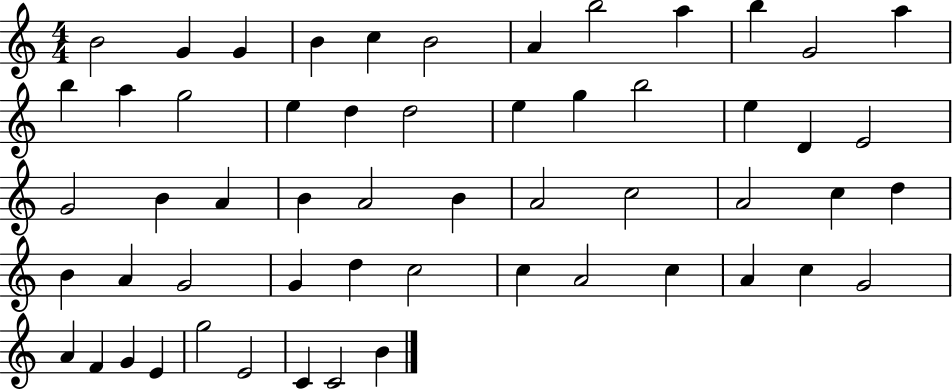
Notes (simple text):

B4/h G4/q G4/q B4/q C5/q B4/h A4/q B5/h A5/q B5/q G4/h A5/q B5/q A5/q G5/h E5/q D5/q D5/h E5/q G5/q B5/h E5/q D4/q E4/h G4/h B4/q A4/q B4/q A4/h B4/q A4/h C5/h A4/h C5/q D5/q B4/q A4/q G4/h G4/q D5/q C5/h C5/q A4/h C5/q A4/q C5/q G4/h A4/q F4/q G4/q E4/q G5/h E4/h C4/q C4/h B4/q